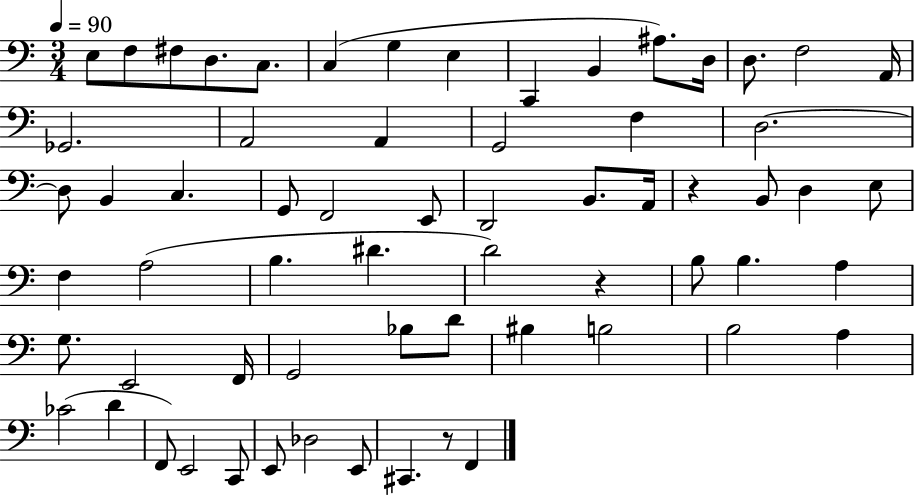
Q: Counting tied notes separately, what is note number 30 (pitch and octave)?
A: A2